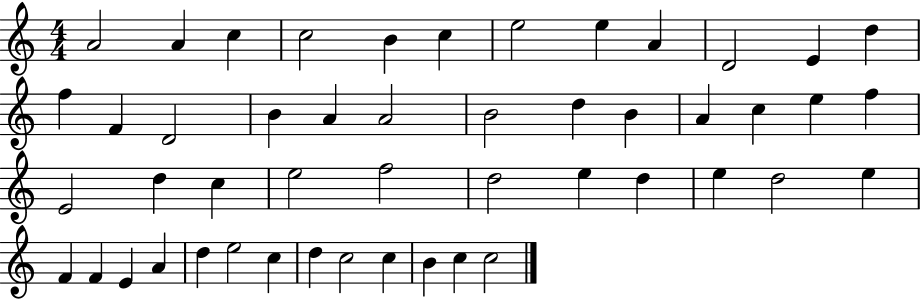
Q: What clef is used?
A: treble